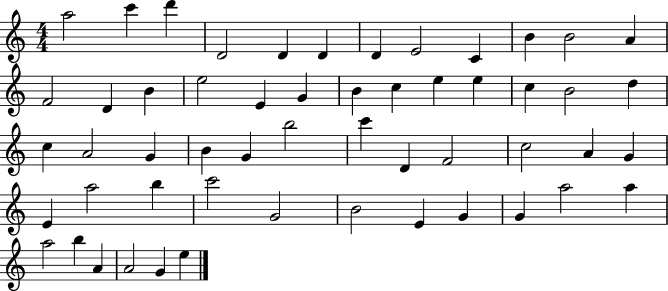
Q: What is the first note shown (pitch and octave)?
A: A5